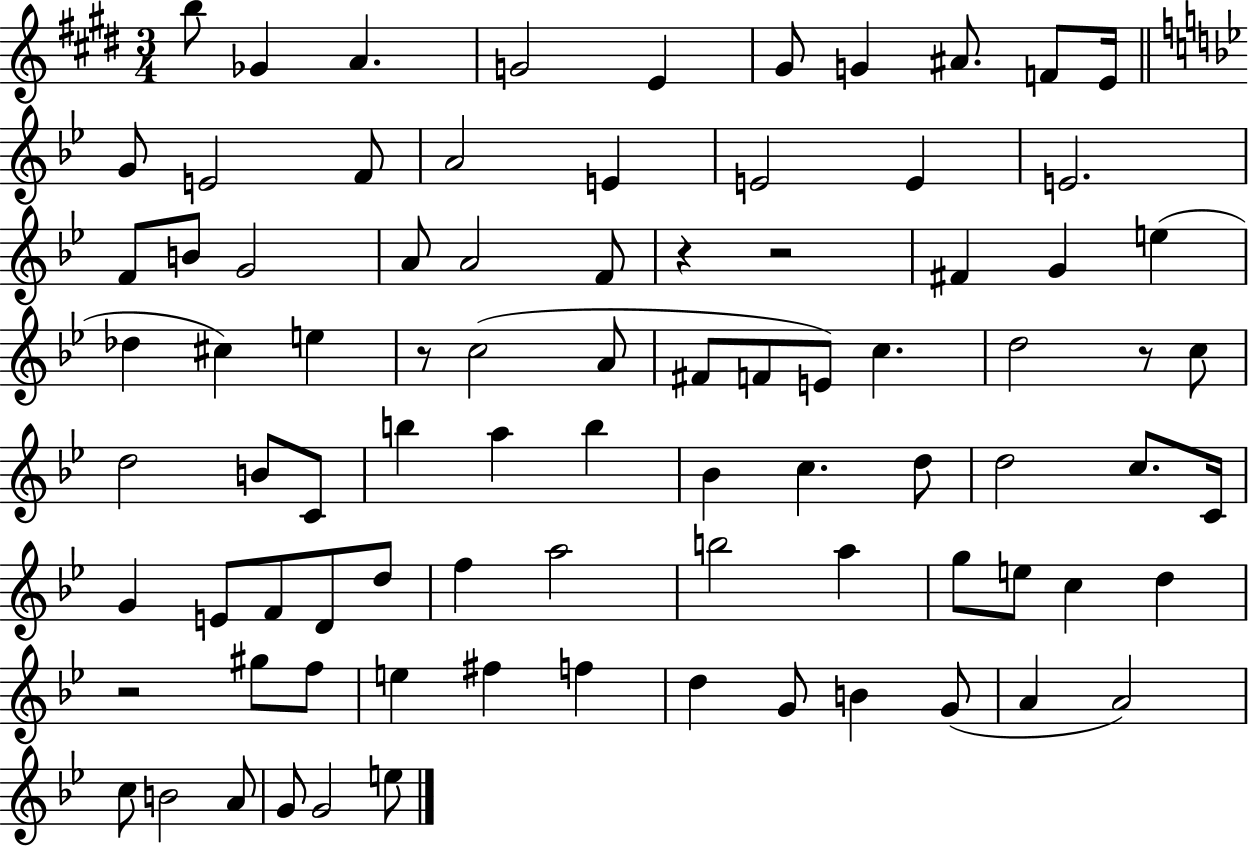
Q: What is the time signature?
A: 3/4